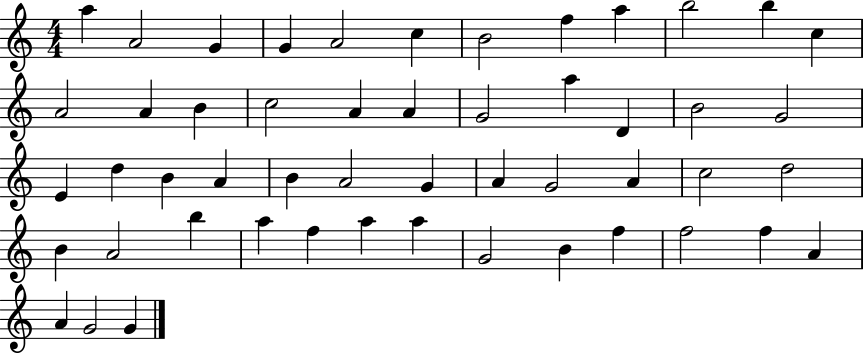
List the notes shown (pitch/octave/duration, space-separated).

A5/q A4/h G4/q G4/q A4/h C5/q B4/h F5/q A5/q B5/h B5/q C5/q A4/h A4/q B4/q C5/h A4/q A4/q G4/h A5/q D4/q B4/h G4/h E4/q D5/q B4/q A4/q B4/q A4/h G4/q A4/q G4/h A4/q C5/h D5/h B4/q A4/h B5/q A5/q F5/q A5/q A5/q G4/h B4/q F5/q F5/h F5/q A4/q A4/q G4/h G4/q